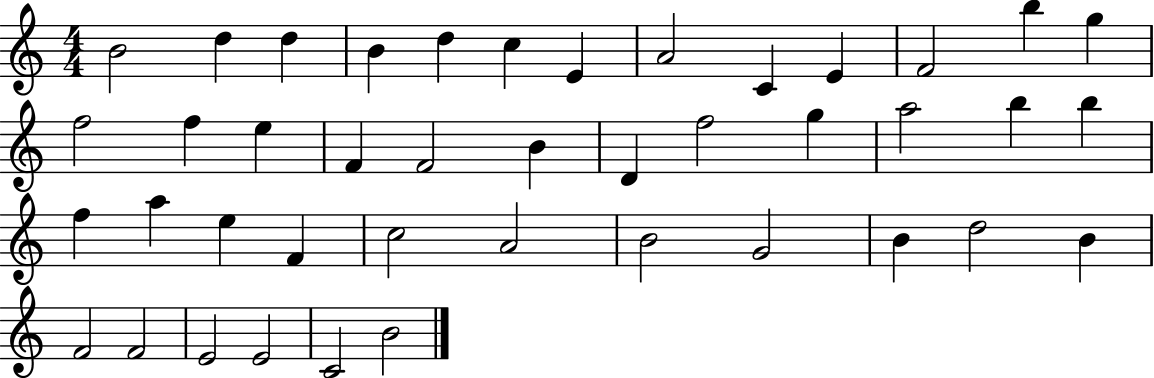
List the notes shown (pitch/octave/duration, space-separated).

B4/h D5/q D5/q B4/q D5/q C5/q E4/q A4/h C4/q E4/q F4/h B5/q G5/q F5/h F5/q E5/q F4/q F4/h B4/q D4/q F5/h G5/q A5/h B5/q B5/q F5/q A5/q E5/q F4/q C5/h A4/h B4/h G4/h B4/q D5/h B4/q F4/h F4/h E4/h E4/h C4/h B4/h